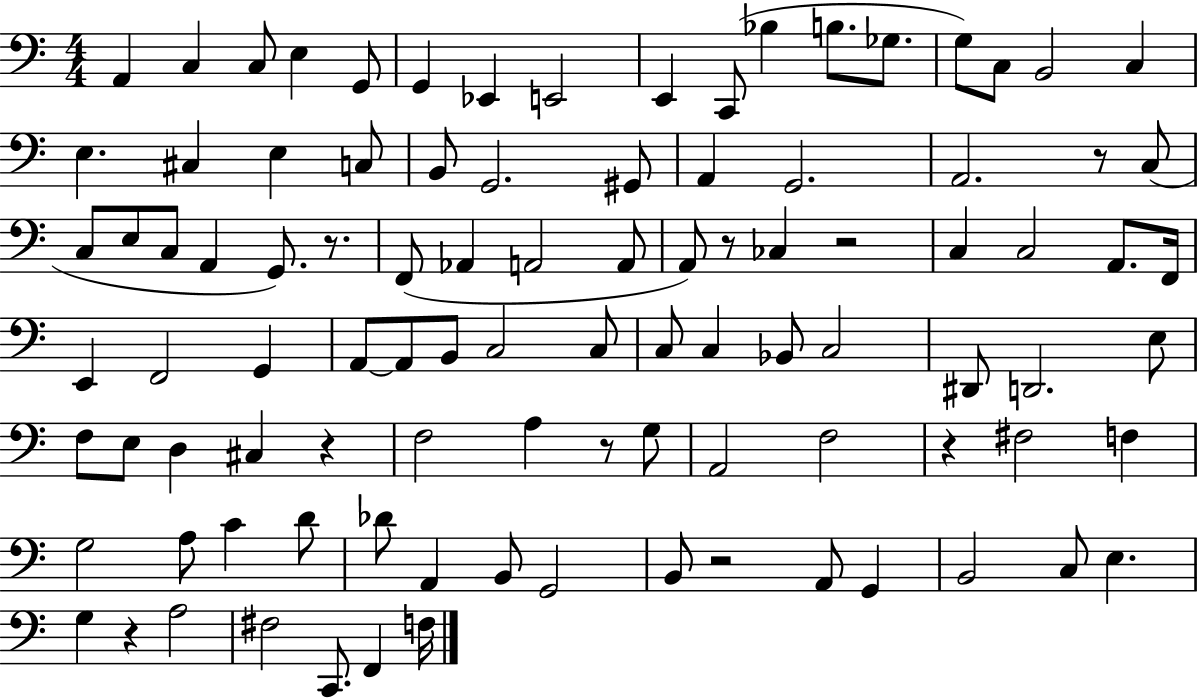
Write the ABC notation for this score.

X:1
T:
M:4/4
L:1/8
K:C clef=bass
A,,2 C,2 C, E,2 G,, | G,,2 _E,,2 =E,,4 | E,,2 (C,, _B,2 =B,3/2 _G,3/2 | G,) C, B,,4 C,2 |
E,3 ^C,2 E,2 =C, | B,, G,,6 ^G,, | A,,2 G,,6 | A,,6 z (C, |
C, E, C, A,,2 G,,3/2) z3/2 | (F,, _A,,2 =A,,4 =A,, | A,,) z _C,2 z4 | C,2 C,4 A,,3/2 F,,/2 |
E,,2 F,,4 G,,2 | A,,- A,, B,, C,4 C, | C, C,2 _B,, C,4 | ^D,, =D,,6 E, |
F, E, D,2 ^C,2 z2 | F,4 A,2 z G, | A,,4 F,4 | z2 ^F,4 =F,2 |
G,4 A, C2 D | _D A,,2 B,, G,,4 | B,, z4 A,, G,,2 | B,,4 C, E,3 |
G,2 z2 A,4 | ^F,4 C,,3/2 =F,,2 =F,/2 |]